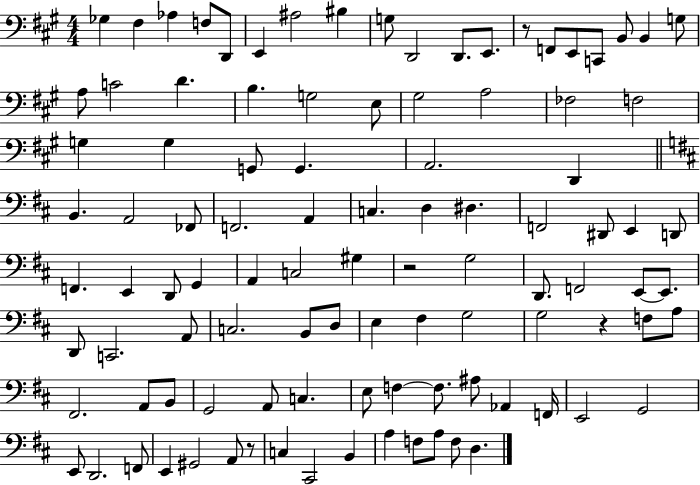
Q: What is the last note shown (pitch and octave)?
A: D3